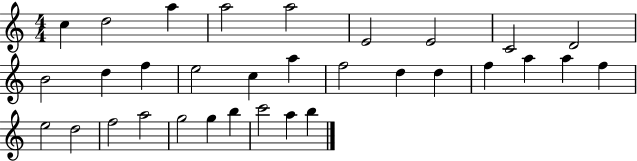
C5/q D5/h A5/q A5/h A5/h E4/h E4/h C4/h D4/h B4/h D5/q F5/q E5/h C5/q A5/q F5/h D5/q D5/q F5/q A5/q A5/q F5/q E5/h D5/h F5/h A5/h G5/h G5/q B5/q C6/h A5/q B5/q